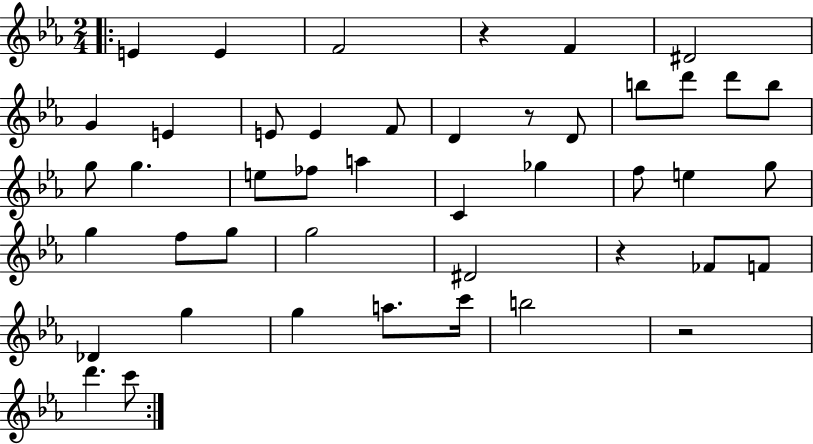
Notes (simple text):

E4/q E4/q F4/h R/q F4/q D#4/h G4/q E4/q E4/e E4/q F4/e D4/q R/e D4/e B5/e D6/e D6/e B5/e G5/e G5/q. E5/e Fb5/e A5/q C4/q Gb5/q F5/e E5/q G5/e G5/q F5/e G5/e G5/h D#4/h R/q Fb4/e F4/e Db4/q G5/q G5/q A5/e. C6/s B5/h R/h D6/q. C6/e